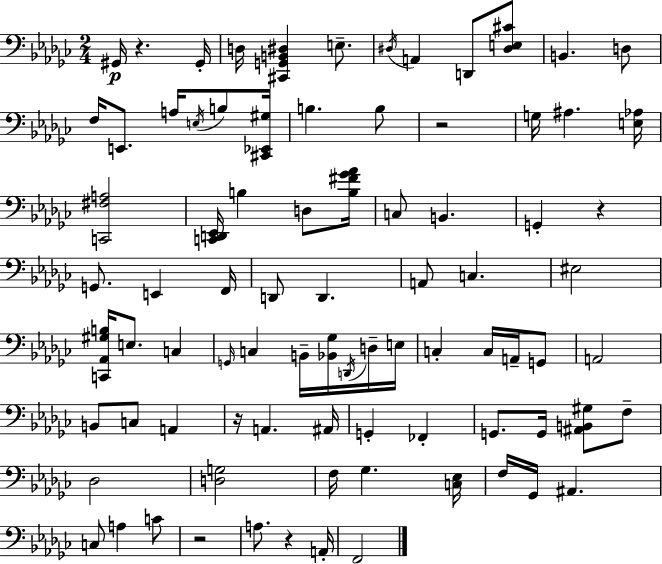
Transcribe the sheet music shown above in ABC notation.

X:1
T:
M:2/4
L:1/8
K:Ebm clef=bass
!p!^G,,/2 z3 .^G,,/2 | =D,/2 [^C,,=G,,=B,,^D,]2 !tenuto!=E,3/2 | {/^D,/2} =A,,2 =D,, [^D,=E,^C] | =B,,3 =D, |
F,/2 =E,,3/2 =A,/2 {/=E,/2} =B, [^C,,_E,,^G,]/2 | =B,3 =B, | z4 | =G,/2 ^A,3 [=E,_A,]/2 |
[=C,,^F,=A,]4 | [=C,,=D,,E,,]/2 =B,2 =D, [=B,^FGA]/2 | =C, =B,,3 | .=G,,2 z2 |
=G,,3/2 =E,,2 F,,/2 | =D,, =D,,3 | =A,, =C,3 | ^E,4 |
[=C,,A,,^G,=B,]/2 =E,3/2 =C,2 | {=G,,/2} =C,2 !tenuto!=B,,/2 [_B,,_G,]/2 {/=D,,/2} !tenuto!=D,/2 =E,/2 | .=C,2 =C,/2 !tenuto!=A,,/2 =G,, | =A,,4 |
=B,, =C, =A,,2 | z/2 =A,,3 ^A,,/2 | .=G,,2 ._F,,2 | =G,,3/2 =G,,/2 [^A,,=B,,^G,] !tenuto!F, |
D,4 | [=D,=G,]4 | F,/2 G,3 [=C,E,]/2 | F,/2 G,,/2 ^A,,3 |
=C, =A,2 =C | z4 | =A,3/2 z2 .=A,,/2 | F,,4 |]